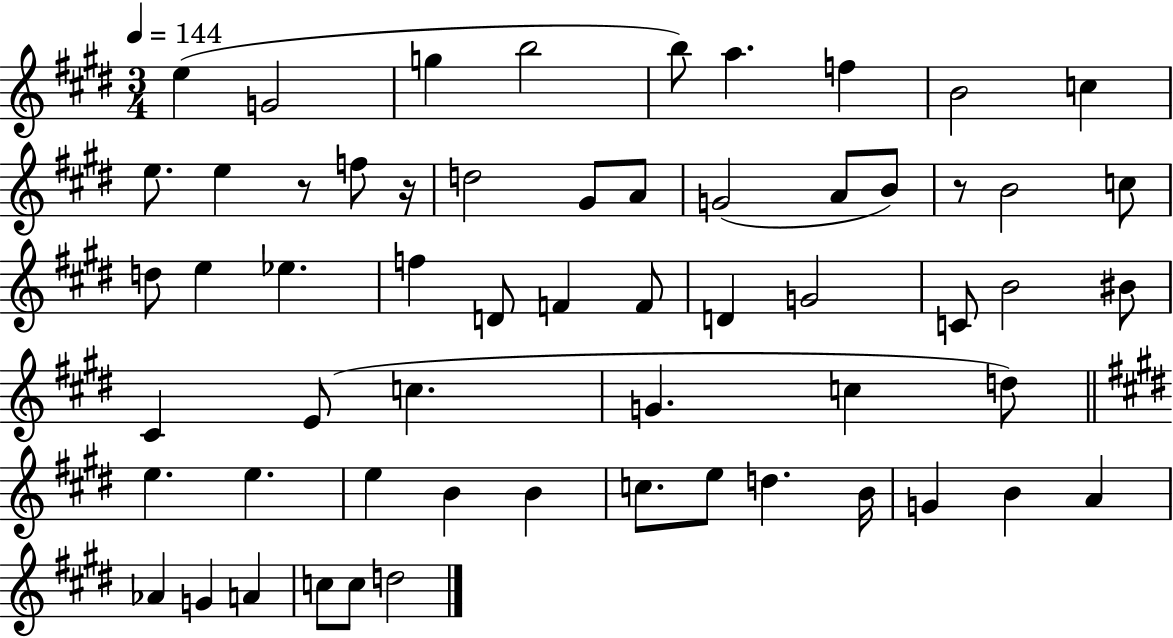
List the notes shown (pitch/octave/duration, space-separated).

E5/q G4/h G5/q B5/h B5/e A5/q. F5/q B4/h C5/q E5/e. E5/q R/e F5/e R/s D5/h G#4/e A4/e G4/h A4/e B4/e R/e B4/h C5/e D5/e E5/q Eb5/q. F5/q D4/e F4/q F4/e D4/q G4/h C4/e B4/h B#4/e C#4/q E4/e C5/q. G4/q. C5/q D5/e E5/q. E5/q. E5/q B4/q B4/q C5/e. E5/e D5/q. B4/s G4/q B4/q A4/q Ab4/q G4/q A4/q C5/e C5/e D5/h